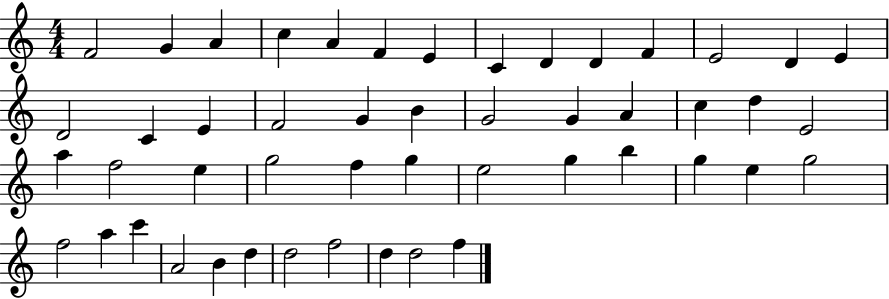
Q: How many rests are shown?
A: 0